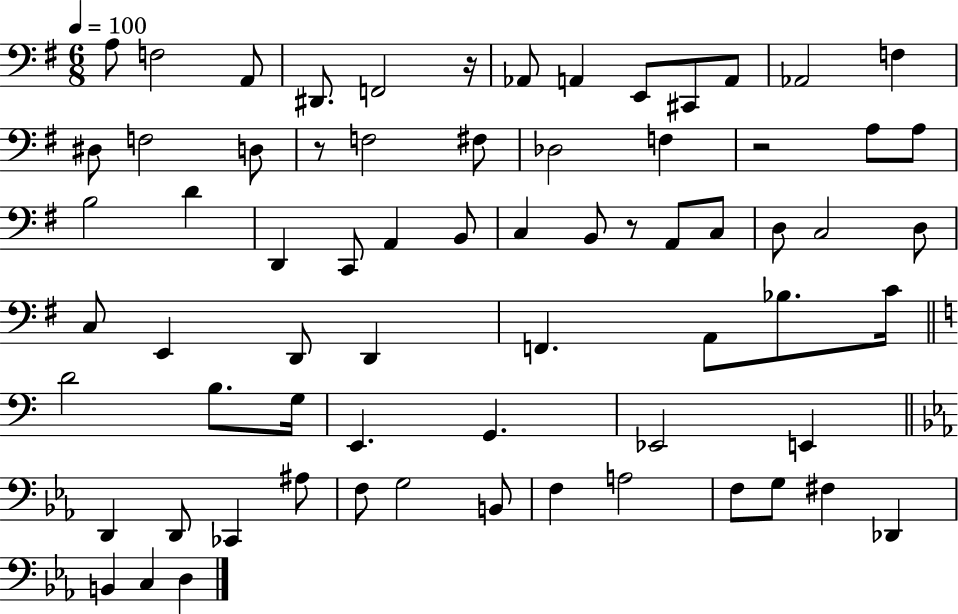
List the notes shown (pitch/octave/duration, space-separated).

A3/e F3/h A2/e D#2/e. F2/h R/s Ab2/e A2/q E2/e C#2/e A2/e Ab2/h F3/q D#3/e F3/h D3/e R/e F3/h F#3/e Db3/h F3/q R/h A3/e A3/e B3/h D4/q D2/q C2/e A2/q B2/e C3/q B2/e R/e A2/e C3/e D3/e C3/h D3/e C3/e E2/q D2/e D2/q F2/q. A2/e Bb3/e. C4/s D4/h B3/e. G3/s E2/q. G2/q. Eb2/h E2/q D2/q D2/e Cb2/q A#3/e F3/e G3/h B2/e F3/q A3/h F3/e G3/e F#3/q Db2/q B2/q C3/q D3/q